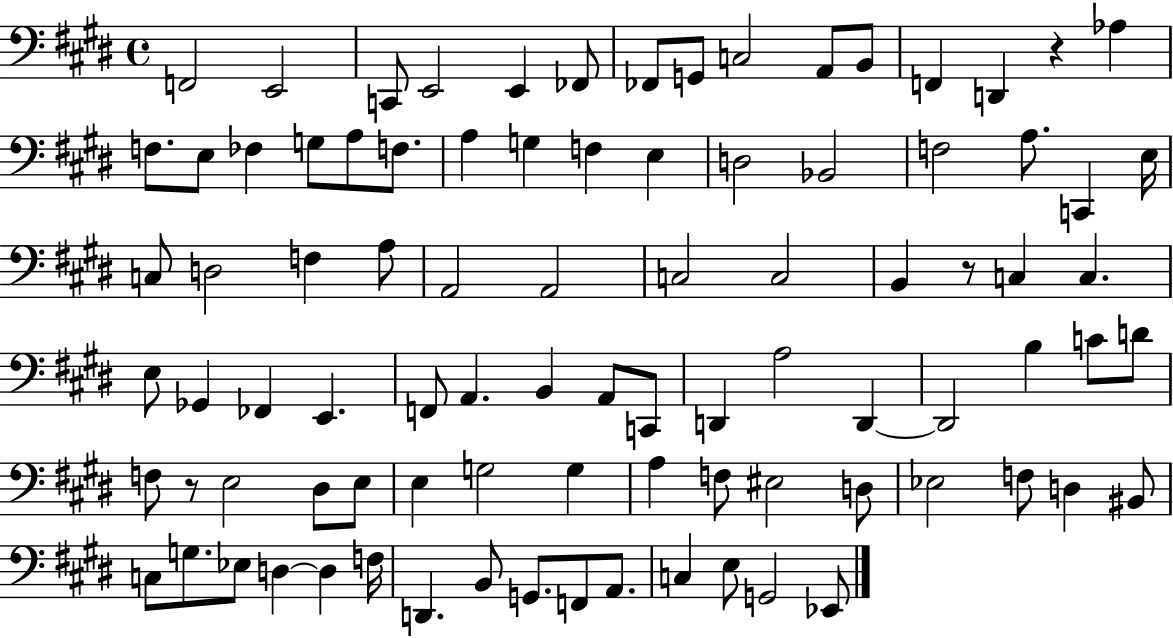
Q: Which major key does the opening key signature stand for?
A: E major